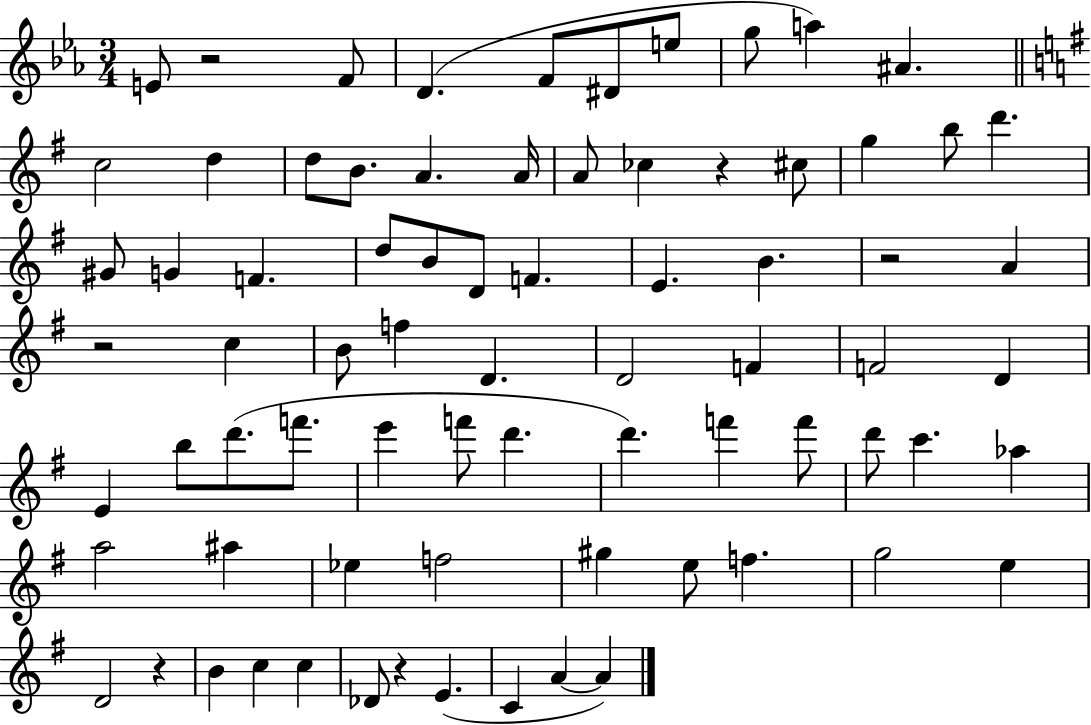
E4/e R/h F4/e D4/q. F4/e D#4/e E5/e G5/e A5/q A#4/q. C5/h D5/q D5/e B4/e. A4/q. A4/s A4/e Cb5/q R/q C#5/e G5/q B5/e D6/q. G#4/e G4/q F4/q. D5/e B4/e D4/e F4/q. E4/q. B4/q. R/h A4/q R/h C5/q B4/e F5/q D4/q. D4/h F4/q F4/h D4/q E4/q B5/e D6/e. F6/e. E6/q F6/e D6/q. D6/q. F6/q F6/e D6/e C6/q. Ab5/q A5/h A#5/q Eb5/q F5/h G#5/q E5/e F5/q. G5/h E5/q D4/h R/q B4/q C5/q C5/q Db4/e R/q E4/q. C4/q A4/q A4/q